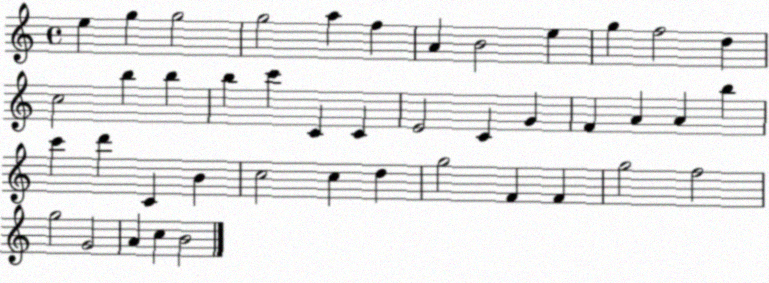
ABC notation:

X:1
T:
M:C
L:1/8
K:C
e2 g2 g4 | g4 a2 f2 | A2 B4 e2 | g2 f4 d2 |
c4 b2 b2 | b2 c'2 C2 C2 | E4 C2 G2 | F2 A2 A2 b2 |
c'2 d'2 C2 B2 | c4 c2 d2 | g4 F2 F2 | g4 f4 |
g4 G4 | A2 c2 B4 |]